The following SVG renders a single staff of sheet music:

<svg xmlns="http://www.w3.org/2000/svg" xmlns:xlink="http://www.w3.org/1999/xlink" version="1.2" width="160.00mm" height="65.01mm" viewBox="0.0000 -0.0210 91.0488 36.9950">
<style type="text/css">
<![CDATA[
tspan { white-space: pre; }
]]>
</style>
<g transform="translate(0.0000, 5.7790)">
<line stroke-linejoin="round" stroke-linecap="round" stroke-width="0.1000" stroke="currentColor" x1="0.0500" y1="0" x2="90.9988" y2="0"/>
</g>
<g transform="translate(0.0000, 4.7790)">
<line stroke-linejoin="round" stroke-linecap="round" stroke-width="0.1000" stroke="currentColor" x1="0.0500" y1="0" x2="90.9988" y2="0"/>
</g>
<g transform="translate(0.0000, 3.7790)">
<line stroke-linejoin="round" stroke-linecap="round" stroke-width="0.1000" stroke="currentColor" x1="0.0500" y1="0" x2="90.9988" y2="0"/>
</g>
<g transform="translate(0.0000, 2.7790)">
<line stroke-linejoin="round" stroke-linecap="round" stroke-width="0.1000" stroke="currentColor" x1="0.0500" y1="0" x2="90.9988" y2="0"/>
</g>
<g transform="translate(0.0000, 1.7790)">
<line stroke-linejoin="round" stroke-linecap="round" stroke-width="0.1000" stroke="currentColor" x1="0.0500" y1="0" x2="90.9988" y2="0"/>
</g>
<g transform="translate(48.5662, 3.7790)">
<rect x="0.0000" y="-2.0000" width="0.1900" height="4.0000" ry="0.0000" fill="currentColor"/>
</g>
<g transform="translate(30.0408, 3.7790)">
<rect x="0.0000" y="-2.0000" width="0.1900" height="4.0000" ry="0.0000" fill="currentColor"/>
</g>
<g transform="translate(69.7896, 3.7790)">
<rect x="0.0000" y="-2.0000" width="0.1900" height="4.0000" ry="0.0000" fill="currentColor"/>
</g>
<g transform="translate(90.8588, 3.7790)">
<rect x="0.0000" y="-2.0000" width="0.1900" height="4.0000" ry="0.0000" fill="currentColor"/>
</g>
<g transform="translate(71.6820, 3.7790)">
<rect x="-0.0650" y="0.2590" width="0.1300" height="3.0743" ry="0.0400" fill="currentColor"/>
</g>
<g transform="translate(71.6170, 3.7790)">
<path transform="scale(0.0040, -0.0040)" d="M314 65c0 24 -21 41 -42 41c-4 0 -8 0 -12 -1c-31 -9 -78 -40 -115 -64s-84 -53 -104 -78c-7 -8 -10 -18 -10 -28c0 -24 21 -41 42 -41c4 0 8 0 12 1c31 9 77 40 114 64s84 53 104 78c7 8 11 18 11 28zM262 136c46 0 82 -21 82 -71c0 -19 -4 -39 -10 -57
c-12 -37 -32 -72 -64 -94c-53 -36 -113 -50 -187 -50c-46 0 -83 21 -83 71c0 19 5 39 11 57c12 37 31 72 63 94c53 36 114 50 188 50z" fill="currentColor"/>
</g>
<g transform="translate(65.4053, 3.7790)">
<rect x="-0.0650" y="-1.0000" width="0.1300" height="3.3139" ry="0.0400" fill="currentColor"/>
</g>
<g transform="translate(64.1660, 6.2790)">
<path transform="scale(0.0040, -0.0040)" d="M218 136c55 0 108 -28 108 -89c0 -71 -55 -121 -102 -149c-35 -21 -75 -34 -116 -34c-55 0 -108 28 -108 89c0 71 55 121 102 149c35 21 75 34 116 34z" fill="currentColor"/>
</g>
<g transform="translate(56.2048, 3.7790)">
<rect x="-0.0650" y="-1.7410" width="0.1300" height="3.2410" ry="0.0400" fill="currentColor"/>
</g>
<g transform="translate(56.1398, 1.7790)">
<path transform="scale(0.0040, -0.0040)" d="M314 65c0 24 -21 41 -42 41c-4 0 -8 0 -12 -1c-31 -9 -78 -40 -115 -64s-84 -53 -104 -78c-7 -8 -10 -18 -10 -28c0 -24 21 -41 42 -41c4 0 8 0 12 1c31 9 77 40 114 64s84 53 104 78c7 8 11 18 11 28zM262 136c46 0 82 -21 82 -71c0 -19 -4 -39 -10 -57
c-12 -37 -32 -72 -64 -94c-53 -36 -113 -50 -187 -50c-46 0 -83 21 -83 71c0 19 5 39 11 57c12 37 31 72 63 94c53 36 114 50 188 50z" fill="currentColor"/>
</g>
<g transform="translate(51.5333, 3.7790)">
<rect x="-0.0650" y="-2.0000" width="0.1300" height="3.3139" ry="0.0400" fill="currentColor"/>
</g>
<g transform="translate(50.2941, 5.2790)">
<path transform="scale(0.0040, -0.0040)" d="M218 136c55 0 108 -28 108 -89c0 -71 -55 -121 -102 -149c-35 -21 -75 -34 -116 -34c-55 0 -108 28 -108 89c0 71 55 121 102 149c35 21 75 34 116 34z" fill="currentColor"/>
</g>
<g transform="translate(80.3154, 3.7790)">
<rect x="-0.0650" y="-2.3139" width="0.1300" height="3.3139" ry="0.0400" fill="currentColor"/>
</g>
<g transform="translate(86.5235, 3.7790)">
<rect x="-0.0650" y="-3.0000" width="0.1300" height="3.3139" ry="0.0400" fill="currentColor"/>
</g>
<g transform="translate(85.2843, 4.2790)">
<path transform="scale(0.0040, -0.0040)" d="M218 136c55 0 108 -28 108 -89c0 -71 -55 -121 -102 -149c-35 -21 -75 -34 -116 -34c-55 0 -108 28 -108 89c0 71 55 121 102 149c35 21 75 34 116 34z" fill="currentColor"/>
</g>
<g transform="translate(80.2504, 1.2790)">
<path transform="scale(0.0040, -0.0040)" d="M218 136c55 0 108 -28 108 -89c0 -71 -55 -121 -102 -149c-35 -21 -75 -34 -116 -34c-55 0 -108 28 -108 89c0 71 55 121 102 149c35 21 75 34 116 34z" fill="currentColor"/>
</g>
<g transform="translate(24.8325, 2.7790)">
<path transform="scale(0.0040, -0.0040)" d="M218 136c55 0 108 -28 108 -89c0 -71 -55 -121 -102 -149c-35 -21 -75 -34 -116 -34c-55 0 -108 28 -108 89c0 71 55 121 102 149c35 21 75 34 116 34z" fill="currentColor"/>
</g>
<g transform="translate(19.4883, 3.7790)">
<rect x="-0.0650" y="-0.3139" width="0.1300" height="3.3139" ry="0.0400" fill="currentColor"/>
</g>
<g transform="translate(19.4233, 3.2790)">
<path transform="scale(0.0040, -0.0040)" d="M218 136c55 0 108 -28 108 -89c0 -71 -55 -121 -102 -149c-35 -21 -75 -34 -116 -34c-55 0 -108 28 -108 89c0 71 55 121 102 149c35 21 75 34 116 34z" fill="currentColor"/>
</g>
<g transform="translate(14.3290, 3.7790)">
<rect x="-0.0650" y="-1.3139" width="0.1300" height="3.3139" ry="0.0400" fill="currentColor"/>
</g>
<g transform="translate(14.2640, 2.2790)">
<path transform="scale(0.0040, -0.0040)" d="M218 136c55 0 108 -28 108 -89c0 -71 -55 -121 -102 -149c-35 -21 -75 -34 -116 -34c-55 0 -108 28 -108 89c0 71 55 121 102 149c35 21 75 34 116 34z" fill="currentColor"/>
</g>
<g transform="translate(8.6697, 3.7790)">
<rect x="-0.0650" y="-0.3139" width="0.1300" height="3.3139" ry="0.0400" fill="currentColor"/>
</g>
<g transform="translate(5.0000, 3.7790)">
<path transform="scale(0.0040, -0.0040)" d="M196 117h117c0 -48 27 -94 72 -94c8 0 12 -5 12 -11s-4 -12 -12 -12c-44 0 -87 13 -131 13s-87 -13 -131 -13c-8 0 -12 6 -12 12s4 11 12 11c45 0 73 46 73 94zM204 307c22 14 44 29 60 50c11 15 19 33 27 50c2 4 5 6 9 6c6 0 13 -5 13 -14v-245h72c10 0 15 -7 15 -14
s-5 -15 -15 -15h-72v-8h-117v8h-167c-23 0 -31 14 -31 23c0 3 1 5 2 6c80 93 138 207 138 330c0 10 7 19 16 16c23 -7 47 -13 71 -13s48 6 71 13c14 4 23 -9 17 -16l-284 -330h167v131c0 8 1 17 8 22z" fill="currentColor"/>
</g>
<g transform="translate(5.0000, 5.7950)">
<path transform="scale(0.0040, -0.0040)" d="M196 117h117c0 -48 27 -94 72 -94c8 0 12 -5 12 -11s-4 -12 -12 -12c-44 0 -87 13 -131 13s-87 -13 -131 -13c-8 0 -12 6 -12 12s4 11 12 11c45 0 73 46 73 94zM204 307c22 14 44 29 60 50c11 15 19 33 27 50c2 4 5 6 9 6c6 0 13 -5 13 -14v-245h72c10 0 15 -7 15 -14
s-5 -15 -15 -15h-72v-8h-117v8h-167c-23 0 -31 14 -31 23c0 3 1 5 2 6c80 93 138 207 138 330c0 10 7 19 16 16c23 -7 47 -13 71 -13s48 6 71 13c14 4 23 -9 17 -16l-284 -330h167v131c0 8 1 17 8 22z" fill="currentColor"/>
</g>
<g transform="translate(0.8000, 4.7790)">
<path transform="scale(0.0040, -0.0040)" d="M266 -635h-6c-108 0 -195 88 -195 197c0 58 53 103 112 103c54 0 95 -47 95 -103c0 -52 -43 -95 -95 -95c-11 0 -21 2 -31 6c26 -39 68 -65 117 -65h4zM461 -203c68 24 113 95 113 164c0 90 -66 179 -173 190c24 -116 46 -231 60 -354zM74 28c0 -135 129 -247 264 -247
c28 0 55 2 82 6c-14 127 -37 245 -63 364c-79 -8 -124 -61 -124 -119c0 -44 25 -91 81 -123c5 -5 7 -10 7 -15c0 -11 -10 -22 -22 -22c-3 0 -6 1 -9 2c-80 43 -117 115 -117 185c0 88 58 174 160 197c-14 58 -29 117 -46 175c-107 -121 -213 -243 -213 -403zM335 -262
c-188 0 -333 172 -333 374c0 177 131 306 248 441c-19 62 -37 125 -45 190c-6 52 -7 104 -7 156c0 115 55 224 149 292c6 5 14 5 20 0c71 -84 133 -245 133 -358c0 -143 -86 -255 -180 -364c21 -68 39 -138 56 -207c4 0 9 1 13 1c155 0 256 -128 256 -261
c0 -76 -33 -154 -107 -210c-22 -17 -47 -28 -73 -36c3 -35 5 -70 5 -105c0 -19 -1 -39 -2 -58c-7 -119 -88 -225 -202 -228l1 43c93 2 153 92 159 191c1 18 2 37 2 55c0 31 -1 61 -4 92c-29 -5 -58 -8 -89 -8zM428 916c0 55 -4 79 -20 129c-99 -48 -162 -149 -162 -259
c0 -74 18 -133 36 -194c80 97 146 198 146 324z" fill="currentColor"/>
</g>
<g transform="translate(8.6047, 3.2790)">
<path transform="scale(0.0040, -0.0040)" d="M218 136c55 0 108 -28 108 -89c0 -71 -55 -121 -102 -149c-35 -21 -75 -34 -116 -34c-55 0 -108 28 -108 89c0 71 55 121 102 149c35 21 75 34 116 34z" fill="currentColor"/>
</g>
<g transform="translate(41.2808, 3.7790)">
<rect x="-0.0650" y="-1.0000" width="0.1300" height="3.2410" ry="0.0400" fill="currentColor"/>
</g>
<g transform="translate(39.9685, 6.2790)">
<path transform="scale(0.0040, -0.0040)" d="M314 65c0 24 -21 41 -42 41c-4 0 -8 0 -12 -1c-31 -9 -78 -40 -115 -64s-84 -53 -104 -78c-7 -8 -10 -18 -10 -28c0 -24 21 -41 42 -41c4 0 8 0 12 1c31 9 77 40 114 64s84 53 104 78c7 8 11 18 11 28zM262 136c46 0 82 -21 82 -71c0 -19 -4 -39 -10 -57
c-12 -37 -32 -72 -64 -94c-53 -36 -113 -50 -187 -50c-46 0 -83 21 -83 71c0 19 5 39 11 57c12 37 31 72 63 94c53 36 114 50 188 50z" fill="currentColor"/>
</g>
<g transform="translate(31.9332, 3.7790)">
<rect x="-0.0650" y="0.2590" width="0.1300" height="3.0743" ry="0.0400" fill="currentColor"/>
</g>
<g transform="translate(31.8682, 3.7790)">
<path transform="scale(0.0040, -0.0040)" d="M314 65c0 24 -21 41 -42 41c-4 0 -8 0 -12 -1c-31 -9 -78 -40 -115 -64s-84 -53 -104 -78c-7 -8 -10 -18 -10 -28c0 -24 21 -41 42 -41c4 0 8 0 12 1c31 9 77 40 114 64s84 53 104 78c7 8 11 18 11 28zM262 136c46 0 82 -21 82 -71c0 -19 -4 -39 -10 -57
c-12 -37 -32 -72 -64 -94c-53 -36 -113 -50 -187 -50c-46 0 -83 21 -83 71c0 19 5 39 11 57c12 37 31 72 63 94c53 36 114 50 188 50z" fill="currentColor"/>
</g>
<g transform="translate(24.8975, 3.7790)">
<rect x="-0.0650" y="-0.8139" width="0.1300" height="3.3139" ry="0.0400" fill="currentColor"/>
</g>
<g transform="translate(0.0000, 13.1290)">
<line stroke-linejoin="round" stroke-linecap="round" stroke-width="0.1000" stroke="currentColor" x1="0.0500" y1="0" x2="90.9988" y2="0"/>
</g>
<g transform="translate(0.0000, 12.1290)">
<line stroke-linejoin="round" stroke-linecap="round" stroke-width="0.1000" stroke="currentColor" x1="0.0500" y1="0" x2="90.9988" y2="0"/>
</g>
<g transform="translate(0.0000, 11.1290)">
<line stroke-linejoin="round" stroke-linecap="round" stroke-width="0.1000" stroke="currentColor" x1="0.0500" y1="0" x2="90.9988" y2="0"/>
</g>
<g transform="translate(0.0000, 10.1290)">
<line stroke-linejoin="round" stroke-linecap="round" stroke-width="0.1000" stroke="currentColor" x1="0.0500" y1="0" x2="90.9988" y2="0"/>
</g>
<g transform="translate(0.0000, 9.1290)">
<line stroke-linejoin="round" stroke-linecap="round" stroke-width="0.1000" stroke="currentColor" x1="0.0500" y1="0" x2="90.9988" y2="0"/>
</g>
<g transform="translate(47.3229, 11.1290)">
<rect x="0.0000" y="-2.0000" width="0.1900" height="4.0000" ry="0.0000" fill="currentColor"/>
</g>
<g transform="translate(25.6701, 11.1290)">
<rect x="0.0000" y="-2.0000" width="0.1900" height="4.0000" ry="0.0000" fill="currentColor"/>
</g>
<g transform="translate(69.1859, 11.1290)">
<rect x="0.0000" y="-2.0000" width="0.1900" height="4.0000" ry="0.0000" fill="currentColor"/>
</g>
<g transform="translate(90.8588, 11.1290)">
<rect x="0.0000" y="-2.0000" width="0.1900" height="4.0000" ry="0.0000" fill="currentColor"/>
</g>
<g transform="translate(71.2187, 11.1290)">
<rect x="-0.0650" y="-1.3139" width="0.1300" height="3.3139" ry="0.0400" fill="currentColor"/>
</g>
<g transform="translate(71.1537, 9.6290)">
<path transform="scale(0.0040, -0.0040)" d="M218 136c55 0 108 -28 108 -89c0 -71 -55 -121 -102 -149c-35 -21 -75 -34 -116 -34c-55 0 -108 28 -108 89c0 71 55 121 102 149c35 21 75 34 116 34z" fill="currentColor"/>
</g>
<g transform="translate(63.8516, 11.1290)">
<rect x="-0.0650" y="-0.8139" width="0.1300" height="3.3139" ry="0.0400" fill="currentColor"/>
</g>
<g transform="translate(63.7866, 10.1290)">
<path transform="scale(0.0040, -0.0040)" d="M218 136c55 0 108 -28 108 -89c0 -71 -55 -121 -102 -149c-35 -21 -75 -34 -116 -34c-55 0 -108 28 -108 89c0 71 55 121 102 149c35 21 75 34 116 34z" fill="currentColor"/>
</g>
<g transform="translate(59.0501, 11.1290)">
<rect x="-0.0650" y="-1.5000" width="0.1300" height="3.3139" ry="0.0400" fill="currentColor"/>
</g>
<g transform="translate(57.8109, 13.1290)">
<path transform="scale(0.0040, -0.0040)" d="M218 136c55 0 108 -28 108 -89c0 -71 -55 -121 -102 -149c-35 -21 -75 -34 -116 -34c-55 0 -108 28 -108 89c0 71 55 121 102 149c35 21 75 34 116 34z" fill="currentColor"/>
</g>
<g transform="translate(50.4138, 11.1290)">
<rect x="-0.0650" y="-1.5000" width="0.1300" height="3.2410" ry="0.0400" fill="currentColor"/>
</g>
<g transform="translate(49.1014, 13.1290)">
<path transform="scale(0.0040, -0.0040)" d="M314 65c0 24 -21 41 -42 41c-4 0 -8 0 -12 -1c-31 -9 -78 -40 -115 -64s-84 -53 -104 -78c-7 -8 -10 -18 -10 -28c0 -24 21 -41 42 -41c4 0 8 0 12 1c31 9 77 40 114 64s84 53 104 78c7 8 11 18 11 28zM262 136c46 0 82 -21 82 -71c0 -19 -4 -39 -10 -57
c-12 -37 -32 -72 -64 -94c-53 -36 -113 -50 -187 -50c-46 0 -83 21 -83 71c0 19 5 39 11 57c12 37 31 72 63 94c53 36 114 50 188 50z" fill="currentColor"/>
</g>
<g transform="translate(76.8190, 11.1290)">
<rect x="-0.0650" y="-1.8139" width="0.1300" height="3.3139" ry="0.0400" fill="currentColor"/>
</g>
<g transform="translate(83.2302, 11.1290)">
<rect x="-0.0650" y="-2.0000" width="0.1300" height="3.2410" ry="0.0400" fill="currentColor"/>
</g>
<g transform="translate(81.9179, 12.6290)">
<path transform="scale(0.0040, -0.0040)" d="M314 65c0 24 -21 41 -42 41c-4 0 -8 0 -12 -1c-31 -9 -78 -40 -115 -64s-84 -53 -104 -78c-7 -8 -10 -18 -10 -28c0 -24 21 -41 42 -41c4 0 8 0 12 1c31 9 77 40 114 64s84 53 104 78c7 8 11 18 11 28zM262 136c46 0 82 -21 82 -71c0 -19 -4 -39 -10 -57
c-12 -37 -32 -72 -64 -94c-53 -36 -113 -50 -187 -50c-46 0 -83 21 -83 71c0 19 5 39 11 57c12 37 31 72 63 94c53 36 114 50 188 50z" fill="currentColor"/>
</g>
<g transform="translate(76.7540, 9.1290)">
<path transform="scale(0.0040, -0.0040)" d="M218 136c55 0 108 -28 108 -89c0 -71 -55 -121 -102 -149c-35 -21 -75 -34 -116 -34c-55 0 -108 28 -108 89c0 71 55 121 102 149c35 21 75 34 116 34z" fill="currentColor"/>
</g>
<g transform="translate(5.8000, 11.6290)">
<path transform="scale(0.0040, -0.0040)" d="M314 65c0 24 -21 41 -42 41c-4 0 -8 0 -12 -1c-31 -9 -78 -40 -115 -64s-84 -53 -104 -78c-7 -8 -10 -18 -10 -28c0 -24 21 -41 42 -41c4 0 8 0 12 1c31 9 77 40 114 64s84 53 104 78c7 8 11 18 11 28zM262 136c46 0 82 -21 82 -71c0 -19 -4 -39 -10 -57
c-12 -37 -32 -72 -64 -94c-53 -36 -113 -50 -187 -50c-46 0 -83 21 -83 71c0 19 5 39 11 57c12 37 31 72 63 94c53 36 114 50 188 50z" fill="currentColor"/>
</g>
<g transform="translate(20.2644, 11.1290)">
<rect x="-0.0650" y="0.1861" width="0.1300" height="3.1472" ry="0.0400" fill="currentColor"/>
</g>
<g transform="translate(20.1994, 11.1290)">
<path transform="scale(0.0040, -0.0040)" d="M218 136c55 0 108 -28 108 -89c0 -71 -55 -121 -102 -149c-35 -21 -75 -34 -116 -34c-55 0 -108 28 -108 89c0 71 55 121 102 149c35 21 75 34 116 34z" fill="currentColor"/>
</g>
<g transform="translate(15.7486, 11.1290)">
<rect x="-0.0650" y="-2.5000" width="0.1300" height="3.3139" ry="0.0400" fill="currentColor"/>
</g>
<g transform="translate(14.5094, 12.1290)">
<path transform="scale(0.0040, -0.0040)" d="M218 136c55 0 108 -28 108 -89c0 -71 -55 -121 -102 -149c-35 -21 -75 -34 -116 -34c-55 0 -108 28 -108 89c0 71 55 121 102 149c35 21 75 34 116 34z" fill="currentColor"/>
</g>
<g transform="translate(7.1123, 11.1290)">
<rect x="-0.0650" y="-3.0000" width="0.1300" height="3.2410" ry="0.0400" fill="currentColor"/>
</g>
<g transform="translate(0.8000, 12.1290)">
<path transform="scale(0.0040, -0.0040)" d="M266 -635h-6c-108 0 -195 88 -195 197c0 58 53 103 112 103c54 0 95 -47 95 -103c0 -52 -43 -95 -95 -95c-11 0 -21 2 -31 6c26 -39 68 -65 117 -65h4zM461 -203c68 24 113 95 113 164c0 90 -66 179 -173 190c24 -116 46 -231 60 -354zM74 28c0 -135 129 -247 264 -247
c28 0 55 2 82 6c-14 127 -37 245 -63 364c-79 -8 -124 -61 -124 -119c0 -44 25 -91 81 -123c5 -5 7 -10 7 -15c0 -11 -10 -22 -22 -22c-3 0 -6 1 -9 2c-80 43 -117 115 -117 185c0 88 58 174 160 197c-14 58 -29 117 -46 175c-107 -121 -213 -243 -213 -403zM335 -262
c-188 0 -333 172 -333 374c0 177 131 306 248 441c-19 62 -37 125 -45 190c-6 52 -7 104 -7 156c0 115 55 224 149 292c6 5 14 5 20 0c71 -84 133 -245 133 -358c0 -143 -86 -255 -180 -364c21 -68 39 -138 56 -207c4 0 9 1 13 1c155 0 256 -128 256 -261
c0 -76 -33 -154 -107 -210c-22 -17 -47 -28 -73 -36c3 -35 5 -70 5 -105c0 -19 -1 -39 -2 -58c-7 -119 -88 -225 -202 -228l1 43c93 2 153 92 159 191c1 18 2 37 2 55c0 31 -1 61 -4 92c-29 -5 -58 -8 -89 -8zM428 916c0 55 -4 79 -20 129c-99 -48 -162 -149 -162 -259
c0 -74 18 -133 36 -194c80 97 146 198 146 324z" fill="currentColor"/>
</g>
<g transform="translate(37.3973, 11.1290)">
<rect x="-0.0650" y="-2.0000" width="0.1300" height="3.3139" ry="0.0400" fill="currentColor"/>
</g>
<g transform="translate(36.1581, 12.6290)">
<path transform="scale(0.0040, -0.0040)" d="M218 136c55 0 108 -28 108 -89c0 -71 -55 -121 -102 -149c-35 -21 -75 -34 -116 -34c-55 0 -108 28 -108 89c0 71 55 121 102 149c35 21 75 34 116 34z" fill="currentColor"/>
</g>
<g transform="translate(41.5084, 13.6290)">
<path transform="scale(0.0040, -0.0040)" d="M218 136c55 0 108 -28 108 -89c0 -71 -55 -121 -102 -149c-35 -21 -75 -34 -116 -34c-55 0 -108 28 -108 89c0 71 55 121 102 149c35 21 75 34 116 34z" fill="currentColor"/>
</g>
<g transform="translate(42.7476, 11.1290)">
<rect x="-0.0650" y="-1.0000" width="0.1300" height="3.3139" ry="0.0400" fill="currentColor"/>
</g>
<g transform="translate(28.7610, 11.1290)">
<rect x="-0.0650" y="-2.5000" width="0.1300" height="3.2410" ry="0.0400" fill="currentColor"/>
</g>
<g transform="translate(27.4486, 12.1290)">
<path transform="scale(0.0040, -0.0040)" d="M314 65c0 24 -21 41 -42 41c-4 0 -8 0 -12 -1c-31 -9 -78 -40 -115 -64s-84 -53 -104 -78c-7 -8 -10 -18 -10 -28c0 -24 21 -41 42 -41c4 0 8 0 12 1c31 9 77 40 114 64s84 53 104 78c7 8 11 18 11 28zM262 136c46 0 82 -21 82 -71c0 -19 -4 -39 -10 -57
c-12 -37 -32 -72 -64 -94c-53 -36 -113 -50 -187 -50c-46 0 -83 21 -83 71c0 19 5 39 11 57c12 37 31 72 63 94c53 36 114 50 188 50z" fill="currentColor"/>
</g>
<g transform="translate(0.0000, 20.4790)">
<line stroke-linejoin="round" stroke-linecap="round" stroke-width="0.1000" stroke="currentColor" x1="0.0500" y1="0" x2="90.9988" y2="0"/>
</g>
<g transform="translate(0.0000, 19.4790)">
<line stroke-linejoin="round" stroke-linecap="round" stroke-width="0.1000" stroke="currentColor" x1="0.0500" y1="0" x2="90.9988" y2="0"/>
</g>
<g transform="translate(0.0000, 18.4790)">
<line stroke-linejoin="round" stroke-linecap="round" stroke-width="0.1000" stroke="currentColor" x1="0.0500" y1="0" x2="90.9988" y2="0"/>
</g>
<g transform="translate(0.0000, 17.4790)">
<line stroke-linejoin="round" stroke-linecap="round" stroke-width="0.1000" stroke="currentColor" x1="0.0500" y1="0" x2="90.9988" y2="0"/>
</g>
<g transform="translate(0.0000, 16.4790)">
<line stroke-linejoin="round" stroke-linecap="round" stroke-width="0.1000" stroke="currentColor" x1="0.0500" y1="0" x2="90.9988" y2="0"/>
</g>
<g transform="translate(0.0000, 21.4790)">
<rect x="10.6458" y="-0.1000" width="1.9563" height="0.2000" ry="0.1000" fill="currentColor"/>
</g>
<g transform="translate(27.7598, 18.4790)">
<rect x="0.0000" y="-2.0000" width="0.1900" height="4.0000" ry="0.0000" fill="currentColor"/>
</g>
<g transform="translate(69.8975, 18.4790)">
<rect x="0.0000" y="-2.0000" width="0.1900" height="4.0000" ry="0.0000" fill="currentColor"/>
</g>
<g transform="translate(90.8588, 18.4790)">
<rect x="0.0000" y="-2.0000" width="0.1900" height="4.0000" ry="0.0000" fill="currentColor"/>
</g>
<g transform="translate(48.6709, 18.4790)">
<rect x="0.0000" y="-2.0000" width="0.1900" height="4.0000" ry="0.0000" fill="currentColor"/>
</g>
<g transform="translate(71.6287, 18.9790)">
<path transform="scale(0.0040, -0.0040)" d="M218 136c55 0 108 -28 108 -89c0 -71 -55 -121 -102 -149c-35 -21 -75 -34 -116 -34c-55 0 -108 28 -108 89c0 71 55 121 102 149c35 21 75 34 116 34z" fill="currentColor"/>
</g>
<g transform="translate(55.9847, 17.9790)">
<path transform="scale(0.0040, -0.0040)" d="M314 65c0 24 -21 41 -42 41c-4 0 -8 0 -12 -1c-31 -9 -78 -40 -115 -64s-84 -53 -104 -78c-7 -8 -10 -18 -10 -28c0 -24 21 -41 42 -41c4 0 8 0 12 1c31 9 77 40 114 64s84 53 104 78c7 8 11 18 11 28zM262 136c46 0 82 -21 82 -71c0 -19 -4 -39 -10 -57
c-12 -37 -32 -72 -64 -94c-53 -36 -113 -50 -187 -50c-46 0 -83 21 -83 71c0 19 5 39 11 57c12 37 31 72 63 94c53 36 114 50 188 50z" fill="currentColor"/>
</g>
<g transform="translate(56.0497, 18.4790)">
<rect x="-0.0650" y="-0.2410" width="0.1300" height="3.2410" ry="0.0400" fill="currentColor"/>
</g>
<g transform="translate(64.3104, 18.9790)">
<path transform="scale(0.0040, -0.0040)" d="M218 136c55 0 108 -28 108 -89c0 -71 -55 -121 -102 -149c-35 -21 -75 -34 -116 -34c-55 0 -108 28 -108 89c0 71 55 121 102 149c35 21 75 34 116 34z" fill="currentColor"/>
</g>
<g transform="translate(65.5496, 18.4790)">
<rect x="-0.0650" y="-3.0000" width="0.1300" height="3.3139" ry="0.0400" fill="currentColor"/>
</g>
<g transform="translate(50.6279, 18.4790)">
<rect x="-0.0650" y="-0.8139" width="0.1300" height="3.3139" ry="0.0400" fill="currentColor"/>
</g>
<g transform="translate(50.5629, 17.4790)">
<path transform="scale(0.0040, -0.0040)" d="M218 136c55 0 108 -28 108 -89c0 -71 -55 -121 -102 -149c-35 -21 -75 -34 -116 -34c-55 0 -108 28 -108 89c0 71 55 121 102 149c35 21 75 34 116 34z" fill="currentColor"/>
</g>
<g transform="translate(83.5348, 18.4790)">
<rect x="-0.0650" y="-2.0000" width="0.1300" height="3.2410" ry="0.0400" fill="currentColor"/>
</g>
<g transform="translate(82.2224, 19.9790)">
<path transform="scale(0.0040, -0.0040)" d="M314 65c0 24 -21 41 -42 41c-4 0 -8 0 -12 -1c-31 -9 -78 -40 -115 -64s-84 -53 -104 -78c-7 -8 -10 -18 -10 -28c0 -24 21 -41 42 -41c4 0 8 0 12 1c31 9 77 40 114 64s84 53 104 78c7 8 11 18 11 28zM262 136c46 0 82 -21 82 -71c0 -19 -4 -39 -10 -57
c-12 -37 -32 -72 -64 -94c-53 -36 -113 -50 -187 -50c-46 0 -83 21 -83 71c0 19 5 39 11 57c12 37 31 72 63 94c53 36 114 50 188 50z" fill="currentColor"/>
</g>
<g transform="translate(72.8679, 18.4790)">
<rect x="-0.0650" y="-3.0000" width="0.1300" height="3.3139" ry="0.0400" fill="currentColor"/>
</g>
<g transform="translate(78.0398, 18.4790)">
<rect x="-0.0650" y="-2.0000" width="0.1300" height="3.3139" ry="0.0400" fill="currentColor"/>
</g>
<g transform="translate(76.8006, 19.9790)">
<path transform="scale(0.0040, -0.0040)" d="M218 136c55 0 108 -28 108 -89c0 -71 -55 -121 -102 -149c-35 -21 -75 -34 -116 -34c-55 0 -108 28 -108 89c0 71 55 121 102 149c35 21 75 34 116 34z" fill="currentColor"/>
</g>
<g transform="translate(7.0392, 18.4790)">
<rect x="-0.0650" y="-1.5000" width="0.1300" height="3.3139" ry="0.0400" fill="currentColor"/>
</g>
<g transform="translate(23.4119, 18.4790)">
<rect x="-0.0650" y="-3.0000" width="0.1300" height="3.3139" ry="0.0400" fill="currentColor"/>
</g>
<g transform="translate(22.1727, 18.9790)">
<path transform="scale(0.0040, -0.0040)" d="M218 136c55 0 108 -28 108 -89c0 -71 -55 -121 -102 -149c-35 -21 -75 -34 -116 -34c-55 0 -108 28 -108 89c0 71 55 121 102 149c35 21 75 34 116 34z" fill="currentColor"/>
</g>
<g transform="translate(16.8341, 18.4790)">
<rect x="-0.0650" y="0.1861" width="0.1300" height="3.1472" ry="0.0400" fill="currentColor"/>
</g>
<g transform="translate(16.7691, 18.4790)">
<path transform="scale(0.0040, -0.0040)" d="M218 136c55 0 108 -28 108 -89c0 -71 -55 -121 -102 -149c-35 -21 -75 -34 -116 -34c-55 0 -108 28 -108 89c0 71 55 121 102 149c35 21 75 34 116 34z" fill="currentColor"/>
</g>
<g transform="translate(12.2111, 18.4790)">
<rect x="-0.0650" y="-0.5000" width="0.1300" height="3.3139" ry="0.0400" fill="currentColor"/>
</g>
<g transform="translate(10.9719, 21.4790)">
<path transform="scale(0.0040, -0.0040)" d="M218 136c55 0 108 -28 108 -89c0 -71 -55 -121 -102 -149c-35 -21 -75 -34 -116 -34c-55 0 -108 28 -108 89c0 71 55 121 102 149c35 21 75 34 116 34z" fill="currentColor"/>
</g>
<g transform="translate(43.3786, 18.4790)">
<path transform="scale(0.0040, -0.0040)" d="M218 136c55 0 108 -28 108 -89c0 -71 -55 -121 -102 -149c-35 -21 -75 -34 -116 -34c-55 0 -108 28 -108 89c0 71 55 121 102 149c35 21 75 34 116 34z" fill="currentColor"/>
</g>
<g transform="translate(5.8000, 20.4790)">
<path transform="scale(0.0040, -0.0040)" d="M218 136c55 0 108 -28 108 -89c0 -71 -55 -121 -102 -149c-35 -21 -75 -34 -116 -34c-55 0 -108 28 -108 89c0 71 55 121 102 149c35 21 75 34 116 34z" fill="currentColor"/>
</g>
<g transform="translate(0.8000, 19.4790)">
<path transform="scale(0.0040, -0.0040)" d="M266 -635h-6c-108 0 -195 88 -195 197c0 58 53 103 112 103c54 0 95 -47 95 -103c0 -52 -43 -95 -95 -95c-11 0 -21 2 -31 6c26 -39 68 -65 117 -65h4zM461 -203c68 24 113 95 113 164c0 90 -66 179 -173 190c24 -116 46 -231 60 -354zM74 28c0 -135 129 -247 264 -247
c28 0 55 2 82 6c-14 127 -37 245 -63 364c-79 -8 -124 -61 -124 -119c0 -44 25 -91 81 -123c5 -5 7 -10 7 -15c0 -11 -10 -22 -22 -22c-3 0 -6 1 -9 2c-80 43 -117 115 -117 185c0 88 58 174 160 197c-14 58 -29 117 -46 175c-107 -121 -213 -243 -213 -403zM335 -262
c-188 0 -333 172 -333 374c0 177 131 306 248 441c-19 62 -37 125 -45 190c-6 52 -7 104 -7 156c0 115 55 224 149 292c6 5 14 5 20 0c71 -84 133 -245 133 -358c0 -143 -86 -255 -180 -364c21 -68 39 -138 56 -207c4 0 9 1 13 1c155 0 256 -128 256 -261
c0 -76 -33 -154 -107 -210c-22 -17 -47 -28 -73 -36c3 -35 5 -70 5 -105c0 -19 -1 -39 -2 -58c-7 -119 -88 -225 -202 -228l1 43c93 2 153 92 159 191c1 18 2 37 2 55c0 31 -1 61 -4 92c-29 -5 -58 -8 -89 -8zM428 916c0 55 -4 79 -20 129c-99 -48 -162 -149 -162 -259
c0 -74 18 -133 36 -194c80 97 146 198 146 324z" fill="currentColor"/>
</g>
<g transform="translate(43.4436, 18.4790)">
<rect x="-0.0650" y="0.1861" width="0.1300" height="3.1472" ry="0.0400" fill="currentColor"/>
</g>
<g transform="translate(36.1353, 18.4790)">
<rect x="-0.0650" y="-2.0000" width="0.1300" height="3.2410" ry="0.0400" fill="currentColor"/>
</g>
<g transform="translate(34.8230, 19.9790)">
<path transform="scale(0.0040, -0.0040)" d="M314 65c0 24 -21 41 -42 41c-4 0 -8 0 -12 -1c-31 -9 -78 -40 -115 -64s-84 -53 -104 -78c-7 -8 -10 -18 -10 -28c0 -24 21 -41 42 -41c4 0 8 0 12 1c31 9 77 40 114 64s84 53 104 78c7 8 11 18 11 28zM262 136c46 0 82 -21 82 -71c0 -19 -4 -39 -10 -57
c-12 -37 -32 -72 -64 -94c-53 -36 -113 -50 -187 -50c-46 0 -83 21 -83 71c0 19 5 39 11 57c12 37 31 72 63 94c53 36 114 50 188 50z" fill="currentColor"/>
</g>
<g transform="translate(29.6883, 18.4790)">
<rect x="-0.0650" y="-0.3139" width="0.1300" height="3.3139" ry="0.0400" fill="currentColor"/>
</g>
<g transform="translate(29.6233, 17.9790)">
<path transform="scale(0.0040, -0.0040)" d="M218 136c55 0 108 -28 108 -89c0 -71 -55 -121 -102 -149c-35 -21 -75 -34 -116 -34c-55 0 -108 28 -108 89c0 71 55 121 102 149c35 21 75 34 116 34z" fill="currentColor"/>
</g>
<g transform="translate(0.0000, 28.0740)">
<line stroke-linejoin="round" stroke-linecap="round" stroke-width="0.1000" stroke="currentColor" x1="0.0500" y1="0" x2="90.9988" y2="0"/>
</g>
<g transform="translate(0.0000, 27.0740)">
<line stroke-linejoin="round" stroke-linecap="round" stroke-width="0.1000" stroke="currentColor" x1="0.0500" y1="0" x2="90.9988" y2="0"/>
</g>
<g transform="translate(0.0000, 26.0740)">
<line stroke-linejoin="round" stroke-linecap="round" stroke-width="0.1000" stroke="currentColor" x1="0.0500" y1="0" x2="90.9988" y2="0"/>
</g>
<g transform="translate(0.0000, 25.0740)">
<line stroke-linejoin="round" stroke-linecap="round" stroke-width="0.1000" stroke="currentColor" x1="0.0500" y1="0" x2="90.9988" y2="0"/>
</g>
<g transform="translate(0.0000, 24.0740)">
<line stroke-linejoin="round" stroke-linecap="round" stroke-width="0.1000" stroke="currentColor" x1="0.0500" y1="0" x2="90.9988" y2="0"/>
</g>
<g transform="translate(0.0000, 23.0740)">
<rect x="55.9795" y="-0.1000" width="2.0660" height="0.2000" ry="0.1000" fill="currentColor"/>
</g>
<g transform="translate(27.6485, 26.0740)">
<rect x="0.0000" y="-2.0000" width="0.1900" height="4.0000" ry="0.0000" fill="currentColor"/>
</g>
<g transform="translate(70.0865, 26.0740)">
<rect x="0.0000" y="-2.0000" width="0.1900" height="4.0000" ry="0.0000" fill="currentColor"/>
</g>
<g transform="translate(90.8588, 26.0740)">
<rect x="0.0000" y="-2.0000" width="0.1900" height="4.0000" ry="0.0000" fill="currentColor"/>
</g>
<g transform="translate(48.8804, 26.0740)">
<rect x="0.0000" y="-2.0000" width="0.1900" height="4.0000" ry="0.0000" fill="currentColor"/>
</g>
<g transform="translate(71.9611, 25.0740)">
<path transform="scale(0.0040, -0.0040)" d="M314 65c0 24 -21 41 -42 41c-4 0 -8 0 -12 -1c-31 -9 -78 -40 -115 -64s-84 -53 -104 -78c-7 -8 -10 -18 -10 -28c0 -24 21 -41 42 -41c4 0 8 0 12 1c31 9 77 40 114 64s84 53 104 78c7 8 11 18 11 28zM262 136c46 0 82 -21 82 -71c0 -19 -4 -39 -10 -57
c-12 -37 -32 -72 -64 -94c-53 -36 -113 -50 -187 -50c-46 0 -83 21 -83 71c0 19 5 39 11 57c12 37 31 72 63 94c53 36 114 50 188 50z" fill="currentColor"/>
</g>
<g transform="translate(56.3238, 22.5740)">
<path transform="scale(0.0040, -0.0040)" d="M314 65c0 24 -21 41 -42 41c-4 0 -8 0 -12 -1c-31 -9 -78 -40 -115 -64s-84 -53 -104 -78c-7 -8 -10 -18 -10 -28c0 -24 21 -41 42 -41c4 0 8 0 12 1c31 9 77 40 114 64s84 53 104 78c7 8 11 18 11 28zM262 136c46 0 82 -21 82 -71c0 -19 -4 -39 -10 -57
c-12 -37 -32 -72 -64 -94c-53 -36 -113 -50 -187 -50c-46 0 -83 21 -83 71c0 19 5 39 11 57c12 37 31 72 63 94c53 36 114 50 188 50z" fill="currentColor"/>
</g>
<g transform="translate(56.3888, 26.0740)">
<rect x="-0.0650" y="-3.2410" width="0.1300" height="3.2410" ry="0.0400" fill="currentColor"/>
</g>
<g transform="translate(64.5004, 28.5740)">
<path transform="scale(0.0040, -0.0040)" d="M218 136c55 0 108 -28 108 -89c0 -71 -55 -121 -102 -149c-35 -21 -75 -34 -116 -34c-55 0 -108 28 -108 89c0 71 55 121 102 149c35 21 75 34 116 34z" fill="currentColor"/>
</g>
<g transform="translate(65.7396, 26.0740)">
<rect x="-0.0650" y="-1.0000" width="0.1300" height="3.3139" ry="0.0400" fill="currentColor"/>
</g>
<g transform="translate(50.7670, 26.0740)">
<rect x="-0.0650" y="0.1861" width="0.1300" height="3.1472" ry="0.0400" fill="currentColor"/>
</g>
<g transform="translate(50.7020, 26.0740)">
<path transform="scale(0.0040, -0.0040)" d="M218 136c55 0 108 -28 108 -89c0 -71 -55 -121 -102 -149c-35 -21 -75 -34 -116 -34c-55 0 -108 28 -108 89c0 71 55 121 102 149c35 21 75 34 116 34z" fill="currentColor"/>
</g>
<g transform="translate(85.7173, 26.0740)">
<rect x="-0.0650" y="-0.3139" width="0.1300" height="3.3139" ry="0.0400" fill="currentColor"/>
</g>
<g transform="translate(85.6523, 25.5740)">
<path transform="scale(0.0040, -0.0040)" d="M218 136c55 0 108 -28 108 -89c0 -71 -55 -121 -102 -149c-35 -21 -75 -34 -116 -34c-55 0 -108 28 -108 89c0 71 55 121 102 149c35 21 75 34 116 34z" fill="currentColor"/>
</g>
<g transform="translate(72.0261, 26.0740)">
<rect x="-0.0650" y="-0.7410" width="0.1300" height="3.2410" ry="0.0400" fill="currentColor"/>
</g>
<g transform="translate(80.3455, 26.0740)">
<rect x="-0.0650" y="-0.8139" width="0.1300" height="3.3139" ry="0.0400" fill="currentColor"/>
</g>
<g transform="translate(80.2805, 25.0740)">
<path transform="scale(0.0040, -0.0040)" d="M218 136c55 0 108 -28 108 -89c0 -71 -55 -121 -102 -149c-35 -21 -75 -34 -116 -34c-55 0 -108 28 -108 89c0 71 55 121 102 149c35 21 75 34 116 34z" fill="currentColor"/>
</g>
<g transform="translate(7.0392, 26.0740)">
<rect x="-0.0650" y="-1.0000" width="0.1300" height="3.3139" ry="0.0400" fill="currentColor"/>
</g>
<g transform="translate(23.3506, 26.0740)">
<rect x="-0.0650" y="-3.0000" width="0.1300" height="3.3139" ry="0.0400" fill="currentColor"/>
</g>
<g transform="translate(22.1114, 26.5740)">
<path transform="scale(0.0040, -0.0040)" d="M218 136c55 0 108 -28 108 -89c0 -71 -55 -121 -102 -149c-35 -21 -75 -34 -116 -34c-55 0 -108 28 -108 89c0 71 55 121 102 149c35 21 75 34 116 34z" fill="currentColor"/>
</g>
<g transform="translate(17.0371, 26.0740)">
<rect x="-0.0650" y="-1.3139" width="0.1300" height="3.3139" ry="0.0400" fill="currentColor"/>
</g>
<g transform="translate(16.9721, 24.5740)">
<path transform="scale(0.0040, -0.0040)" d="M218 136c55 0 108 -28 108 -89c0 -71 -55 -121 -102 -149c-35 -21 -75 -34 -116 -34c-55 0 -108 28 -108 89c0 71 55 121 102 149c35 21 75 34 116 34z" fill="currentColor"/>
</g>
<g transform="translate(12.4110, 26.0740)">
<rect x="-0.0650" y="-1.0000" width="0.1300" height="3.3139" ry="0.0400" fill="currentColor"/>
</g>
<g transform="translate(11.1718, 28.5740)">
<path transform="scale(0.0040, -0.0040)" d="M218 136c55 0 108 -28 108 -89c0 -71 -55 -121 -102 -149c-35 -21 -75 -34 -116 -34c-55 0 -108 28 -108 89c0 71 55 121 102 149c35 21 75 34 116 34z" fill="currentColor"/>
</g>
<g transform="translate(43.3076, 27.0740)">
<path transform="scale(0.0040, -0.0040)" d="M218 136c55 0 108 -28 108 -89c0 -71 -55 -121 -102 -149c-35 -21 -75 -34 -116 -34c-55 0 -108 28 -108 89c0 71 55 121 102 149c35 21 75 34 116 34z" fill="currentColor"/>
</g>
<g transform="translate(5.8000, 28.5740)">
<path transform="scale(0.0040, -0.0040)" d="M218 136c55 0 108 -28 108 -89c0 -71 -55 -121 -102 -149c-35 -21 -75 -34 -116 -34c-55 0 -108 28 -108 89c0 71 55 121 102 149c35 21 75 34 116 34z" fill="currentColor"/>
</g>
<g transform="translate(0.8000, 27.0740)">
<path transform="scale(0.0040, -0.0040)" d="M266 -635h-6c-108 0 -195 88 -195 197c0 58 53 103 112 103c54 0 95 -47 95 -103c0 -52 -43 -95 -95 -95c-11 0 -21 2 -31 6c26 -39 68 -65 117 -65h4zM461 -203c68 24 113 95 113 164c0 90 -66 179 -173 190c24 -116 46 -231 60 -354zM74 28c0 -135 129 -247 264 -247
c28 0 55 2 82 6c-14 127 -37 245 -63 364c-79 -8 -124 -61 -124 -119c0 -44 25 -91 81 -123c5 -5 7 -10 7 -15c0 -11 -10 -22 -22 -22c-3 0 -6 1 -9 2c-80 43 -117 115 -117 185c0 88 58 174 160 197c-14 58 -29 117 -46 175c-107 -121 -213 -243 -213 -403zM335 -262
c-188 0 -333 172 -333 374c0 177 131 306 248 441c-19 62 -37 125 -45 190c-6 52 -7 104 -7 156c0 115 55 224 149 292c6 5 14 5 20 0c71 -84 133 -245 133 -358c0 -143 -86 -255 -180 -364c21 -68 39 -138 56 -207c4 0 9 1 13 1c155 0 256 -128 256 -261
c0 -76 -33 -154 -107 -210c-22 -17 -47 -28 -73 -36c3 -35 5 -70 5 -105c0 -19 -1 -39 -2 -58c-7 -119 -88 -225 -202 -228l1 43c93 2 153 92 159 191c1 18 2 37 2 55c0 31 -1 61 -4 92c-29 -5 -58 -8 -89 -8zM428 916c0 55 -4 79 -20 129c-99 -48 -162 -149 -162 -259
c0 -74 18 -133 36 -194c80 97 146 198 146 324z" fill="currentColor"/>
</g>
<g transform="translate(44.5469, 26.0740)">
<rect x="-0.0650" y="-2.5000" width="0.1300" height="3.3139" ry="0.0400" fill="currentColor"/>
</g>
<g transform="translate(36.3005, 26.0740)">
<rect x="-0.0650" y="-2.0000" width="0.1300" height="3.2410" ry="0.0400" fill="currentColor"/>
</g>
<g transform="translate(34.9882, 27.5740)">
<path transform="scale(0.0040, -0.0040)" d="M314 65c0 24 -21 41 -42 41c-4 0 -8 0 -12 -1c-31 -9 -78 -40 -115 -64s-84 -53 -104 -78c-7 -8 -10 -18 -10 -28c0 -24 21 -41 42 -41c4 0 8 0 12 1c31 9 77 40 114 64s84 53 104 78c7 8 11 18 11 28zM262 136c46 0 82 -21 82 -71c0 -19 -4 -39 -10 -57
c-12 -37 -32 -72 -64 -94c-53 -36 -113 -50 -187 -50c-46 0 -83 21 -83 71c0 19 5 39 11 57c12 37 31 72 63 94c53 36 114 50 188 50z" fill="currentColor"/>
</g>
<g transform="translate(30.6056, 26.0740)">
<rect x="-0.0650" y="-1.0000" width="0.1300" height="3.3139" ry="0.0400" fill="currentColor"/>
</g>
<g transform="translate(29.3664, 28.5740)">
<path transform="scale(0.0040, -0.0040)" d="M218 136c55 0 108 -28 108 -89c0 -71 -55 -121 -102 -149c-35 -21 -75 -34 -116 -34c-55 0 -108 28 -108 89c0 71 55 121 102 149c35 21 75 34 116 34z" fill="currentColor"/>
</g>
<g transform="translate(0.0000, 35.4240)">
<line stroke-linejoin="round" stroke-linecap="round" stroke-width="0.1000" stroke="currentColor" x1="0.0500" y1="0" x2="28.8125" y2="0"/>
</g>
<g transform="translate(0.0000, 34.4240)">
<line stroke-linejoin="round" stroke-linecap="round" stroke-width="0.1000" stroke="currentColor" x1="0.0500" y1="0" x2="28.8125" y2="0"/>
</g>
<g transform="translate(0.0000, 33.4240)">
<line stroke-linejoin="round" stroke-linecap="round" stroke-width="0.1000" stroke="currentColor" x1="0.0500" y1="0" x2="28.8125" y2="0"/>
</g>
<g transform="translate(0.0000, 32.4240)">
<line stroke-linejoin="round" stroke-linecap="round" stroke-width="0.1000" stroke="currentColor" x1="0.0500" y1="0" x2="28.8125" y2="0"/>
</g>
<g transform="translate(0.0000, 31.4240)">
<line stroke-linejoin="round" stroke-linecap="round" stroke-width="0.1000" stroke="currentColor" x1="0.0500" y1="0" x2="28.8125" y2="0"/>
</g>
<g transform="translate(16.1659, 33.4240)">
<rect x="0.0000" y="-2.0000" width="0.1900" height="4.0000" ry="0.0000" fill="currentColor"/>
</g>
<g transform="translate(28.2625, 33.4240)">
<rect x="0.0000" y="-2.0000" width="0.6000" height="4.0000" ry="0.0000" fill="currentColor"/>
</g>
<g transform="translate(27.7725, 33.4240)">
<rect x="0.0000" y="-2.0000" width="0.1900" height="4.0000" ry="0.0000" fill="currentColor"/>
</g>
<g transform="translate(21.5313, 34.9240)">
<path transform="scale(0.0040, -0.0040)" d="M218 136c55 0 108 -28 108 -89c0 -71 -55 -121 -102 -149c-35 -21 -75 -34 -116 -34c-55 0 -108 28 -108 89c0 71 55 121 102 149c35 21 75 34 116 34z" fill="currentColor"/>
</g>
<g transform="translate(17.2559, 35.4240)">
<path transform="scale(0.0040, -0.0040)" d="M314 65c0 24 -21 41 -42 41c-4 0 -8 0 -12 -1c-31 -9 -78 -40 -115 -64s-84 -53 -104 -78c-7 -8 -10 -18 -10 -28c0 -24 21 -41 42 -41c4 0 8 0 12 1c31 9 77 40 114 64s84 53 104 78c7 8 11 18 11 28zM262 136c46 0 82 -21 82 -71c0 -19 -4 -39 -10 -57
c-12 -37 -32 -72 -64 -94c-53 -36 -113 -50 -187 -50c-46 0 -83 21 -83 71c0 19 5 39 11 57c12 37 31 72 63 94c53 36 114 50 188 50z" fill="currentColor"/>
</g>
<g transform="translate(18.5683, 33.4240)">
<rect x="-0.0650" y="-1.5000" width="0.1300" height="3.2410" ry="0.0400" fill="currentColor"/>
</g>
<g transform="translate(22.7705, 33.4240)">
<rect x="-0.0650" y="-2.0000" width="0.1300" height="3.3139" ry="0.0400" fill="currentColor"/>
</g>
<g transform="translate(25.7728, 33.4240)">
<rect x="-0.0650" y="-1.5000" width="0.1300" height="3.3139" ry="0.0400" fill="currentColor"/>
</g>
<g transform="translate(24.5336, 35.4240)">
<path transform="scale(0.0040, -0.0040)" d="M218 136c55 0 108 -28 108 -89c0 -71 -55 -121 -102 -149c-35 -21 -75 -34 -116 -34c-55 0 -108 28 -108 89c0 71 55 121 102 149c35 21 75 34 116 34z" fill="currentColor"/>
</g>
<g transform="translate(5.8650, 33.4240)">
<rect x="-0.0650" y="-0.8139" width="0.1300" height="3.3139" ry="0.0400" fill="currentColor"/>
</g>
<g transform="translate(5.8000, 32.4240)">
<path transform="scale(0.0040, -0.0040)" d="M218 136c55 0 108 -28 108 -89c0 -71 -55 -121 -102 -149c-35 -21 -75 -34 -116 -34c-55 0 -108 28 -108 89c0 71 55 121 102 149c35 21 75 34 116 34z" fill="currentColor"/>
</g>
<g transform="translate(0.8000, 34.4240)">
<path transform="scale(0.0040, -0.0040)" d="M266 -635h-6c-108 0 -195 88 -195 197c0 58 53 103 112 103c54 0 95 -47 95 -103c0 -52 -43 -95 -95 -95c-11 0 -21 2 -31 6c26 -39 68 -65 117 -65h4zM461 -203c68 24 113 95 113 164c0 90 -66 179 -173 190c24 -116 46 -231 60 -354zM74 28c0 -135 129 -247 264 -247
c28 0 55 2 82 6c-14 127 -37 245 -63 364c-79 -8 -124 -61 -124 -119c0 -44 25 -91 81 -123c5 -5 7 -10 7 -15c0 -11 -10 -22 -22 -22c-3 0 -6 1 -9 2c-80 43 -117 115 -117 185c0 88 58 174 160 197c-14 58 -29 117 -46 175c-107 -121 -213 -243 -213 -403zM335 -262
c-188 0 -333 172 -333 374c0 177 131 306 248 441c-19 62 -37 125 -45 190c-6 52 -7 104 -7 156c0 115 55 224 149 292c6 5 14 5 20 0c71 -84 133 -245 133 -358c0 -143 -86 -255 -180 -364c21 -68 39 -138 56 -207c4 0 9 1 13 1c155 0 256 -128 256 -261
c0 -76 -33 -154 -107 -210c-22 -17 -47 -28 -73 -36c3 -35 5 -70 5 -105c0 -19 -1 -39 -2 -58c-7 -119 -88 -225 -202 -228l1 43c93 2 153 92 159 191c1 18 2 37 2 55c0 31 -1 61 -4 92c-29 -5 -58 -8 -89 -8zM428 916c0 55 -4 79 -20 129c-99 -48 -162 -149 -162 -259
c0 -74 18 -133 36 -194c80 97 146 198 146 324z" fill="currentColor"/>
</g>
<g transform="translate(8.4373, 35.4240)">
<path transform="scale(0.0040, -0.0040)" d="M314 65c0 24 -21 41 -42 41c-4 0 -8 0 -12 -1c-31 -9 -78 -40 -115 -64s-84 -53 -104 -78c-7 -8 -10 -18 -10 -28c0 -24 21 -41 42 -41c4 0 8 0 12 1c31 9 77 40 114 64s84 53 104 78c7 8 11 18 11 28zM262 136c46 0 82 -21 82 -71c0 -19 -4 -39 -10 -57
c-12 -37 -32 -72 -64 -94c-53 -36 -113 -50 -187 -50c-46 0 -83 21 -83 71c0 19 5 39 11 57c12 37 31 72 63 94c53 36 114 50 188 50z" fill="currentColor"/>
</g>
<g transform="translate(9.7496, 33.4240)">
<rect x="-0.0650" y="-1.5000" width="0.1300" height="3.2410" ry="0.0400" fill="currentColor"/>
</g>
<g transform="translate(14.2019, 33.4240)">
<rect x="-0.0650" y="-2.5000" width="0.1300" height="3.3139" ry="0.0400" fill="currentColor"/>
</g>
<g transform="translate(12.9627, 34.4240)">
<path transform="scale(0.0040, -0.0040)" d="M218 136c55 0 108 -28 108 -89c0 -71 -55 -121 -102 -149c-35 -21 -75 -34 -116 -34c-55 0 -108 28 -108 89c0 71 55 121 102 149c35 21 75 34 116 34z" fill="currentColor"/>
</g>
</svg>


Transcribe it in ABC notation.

X:1
T:
M:4/4
L:1/8
K:C
c2 e2 c2 d2 | B4 D4 | F2 f4 D2 | B4 g2 A2 |
A4 G2 B2 | G4 F2 D2 | E4 E2 d2 | e2 f2 F4 |
E2 C2 B2 A2 | c2 F4 B2 | d2 c4 A2 | A2 F2 F4 |
D2 D2 e2 A2 | D2 F4 G2 | B2 b4 D2 | d4 d2 c2 |
d2 E4 G2 | E4 F2 E2 |]